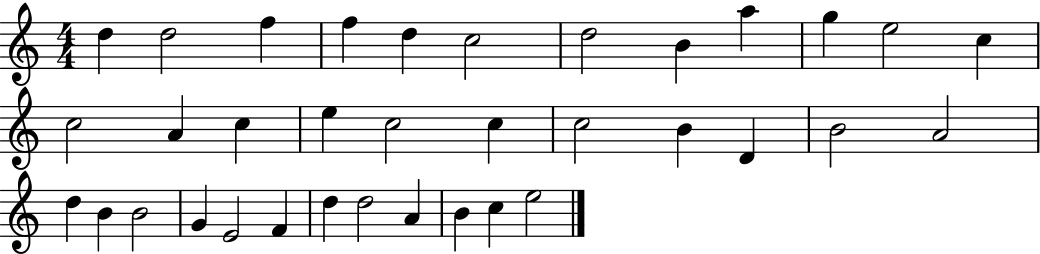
{
  \clef treble
  \numericTimeSignature
  \time 4/4
  \key c \major
  d''4 d''2 f''4 | f''4 d''4 c''2 | d''2 b'4 a''4 | g''4 e''2 c''4 | \break c''2 a'4 c''4 | e''4 c''2 c''4 | c''2 b'4 d'4 | b'2 a'2 | \break d''4 b'4 b'2 | g'4 e'2 f'4 | d''4 d''2 a'4 | b'4 c''4 e''2 | \break \bar "|."
}